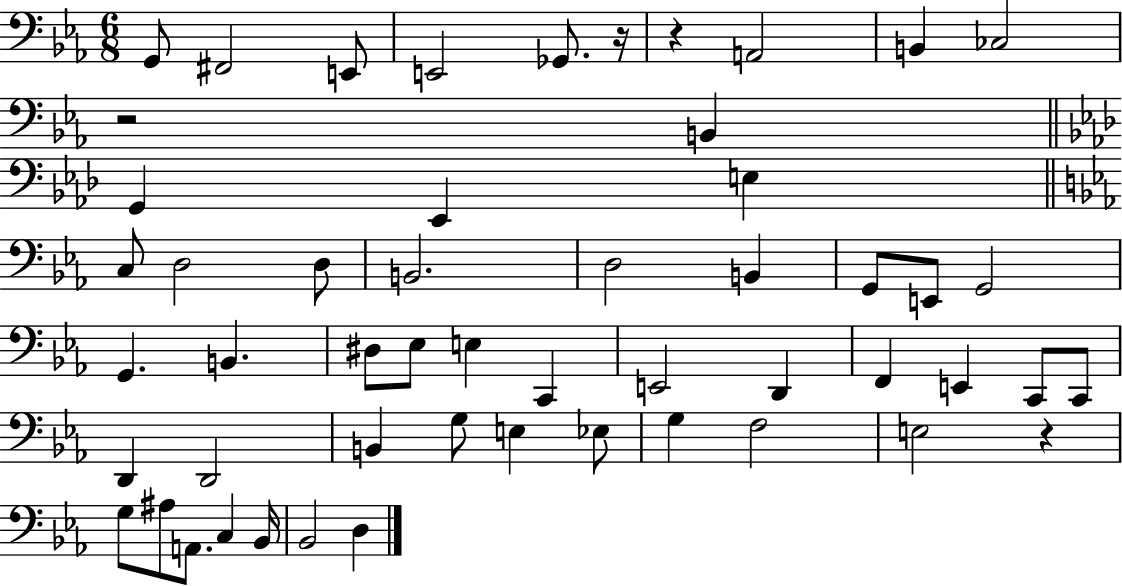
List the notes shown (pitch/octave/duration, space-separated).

G2/e F#2/h E2/e E2/h Gb2/e. R/s R/q A2/h B2/q Cb3/h R/h B2/q G2/q Eb2/q E3/q C3/e D3/h D3/e B2/h. D3/h B2/q G2/e E2/e G2/h G2/q. B2/q. D#3/e Eb3/e E3/q C2/q E2/h D2/q F2/q E2/q C2/e C2/e D2/q D2/h B2/q G3/e E3/q Eb3/e G3/q F3/h E3/h R/q G3/e A#3/e A2/e. C3/q Bb2/s Bb2/h D3/q